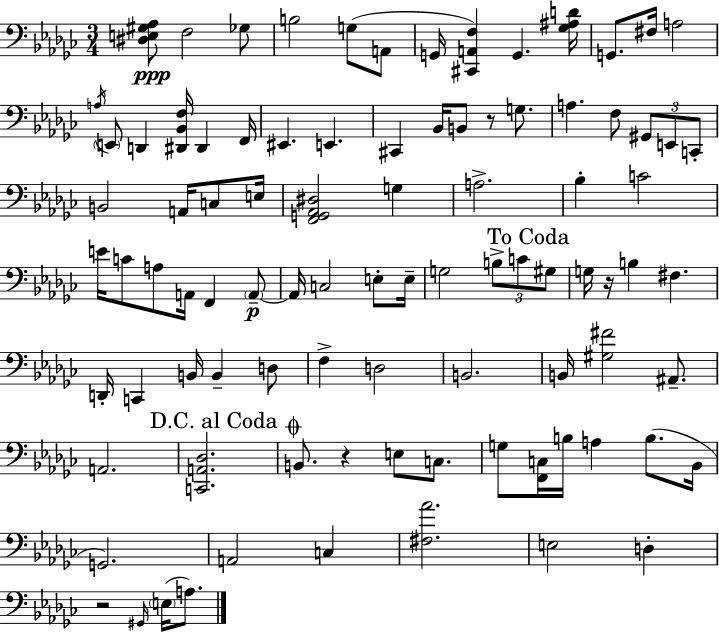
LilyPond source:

{
  \clef bass
  \numericTimeSignature
  \time 3/4
  \key ees \minor
  <dis e gis aes>8\ppp f2 ges8 | b2 g8( a,8 | g,16 <cis, a, f>4) g,4. <ges ais d'>16 | g,8. fis16 a2 | \break \acciaccatura { a16 } \parenthesize e,8 d,4 <dis, bes, f>16 dis,4 f,16 | eis,4. e,4. | cis,4 bes,16 b,8 r8 g8. | a4. f8 \tuplet 3/2 { gis,8 e,8 c,8-. } | \break b,2 a,16 c8 e16 | <f, g, aes, dis>2 g4 | a2.-> | bes4-. c'2 | \break e'16 c'8 a8 a,16 f,4 \parenthesize a,8--~\p | a,16 c2 e8-. e16-- | g2 \tuplet 3/2 { b8-> c'8 gis8 } | \once \override Score.RehearsalMark.break-visibility = #begin-of-line-invisible \once \override Score.RehearsalMark.self-alignment-X = #RIGHT \mark "To Coda" g16 r16 b4 fis4. | \break d,16-. c,4 b,16 b,4-- d8 | f4-> d2 | b,2. | b,16 <gis fis'>2 ais,8.-- | \break a,2. | <c, a, des>2. | \once \override Score.RehearsalMark.break-visibility = #begin-of-line-invisible \once \override Score.RehearsalMark.self-alignment-X = #RIGHT \mark "D.C. al Coda" <>^\markup { \musicglyph "scripts.coda" } b,8. r4 e8 c8. | g8 <f, c>16 b16 a4 b8.( bes,16 | \break g,2.) | a,2 c4 | <fis aes'>2. | e2 d4-. | \break r2 \grace { gis,16 }( \parenthesize e16 a8.) | \bar "|."
}